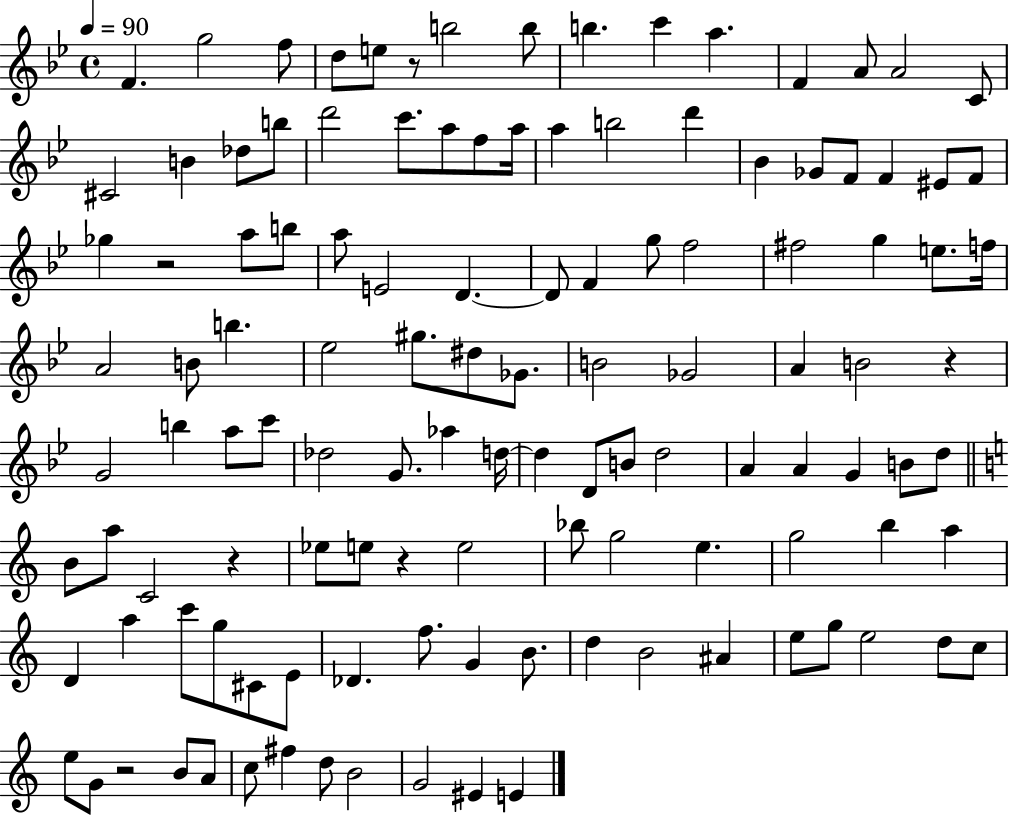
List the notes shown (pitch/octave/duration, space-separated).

F4/q. G5/h F5/e D5/e E5/e R/e B5/h B5/e B5/q. C6/q A5/q. F4/q A4/e A4/h C4/e C#4/h B4/q Db5/e B5/e D6/h C6/e. A5/e F5/e A5/s A5/q B5/h D6/q Bb4/q Gb4/e F4/e F4/q E#4/e F4/e Gb5/q R/h A5/e B5/e A5/e E4/h D4/q. D4/e F4/q G5/e F5/h F#5/h G5/q E5/e. F5/s A4/h B4/e B5/q. Eb5/h G#5/e. D#5/e Gb4/e. B4/h Gb4/h A4/q B4/h R/q G4/h B5/q A5/e C6/e Db5/h G4/e. Ab5/q D5/s D5/q D4/e B4/e D5/h A4/q A4/q G4/q B4/e D5/e B4/e A5/e C4/h R/q Eb5/e E5/e R/q E5/h Bb5/e G5/h E5/q. G5/h B5/q A5/q D4/q A5/q C6/e G5/e C#4/e E4/e Db4/q. F5/e. G4/q B4/e. D5/q B4/h A#4/q E5/e G5/e E5/h D5/e C5/e E5/e G4/e R/h B4/e A4/e C5/e F#5/q D5/e B4/h G4/h E#4/q E4/q